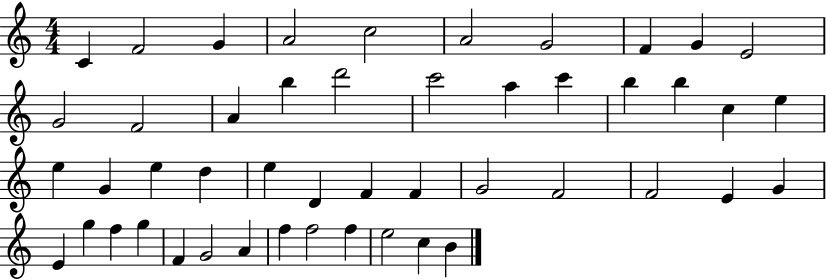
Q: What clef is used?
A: treble